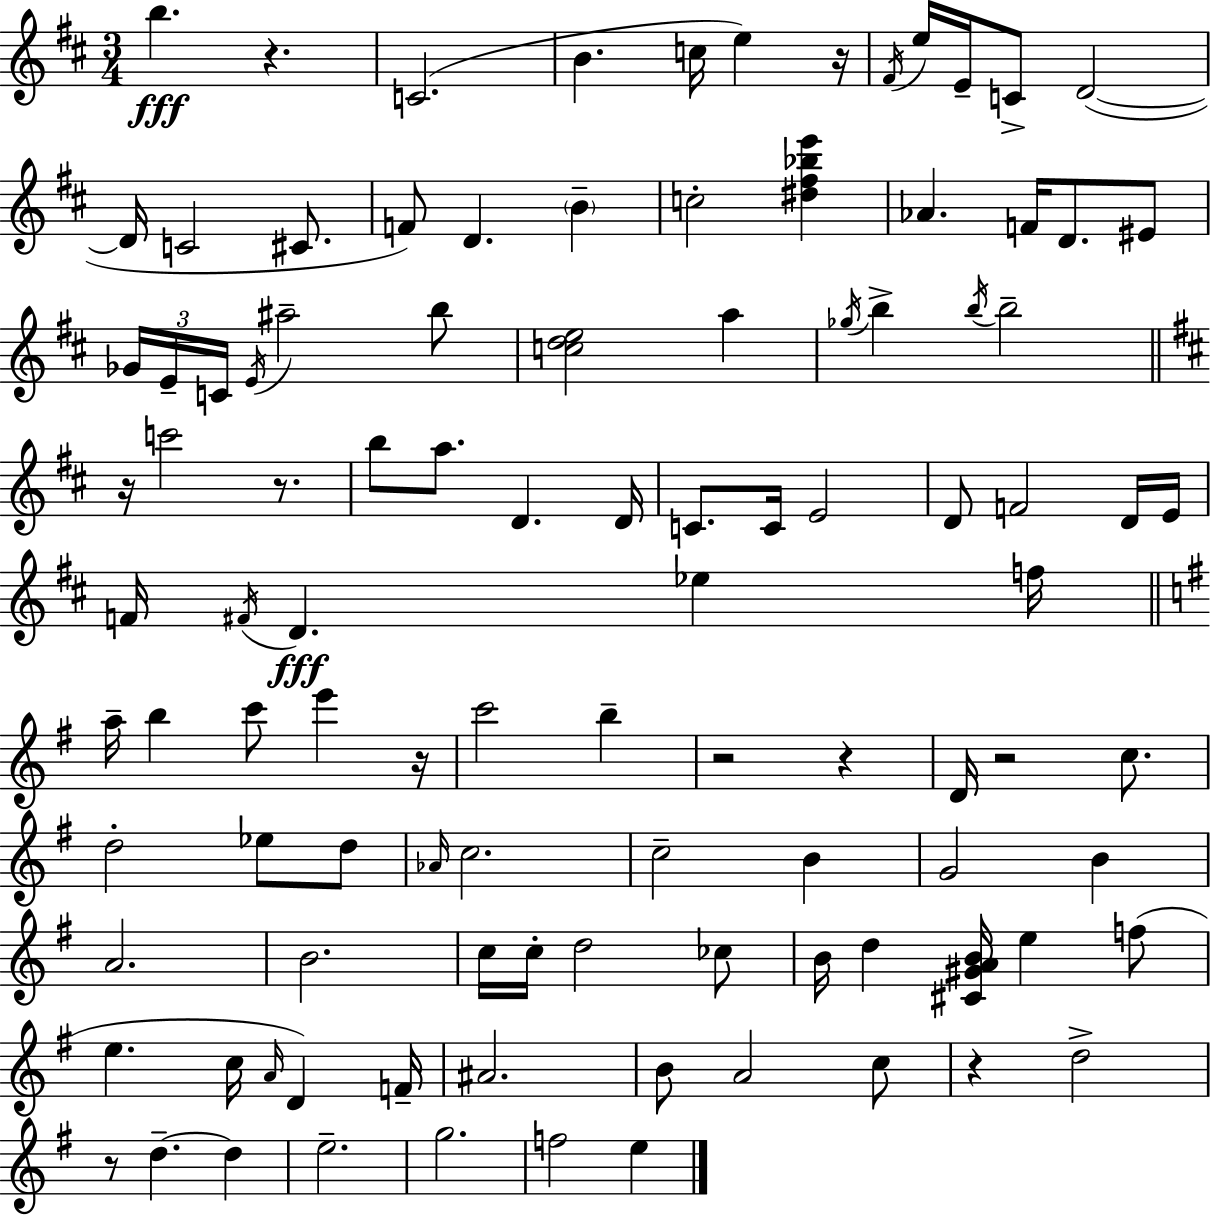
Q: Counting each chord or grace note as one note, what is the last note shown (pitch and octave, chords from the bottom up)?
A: E5